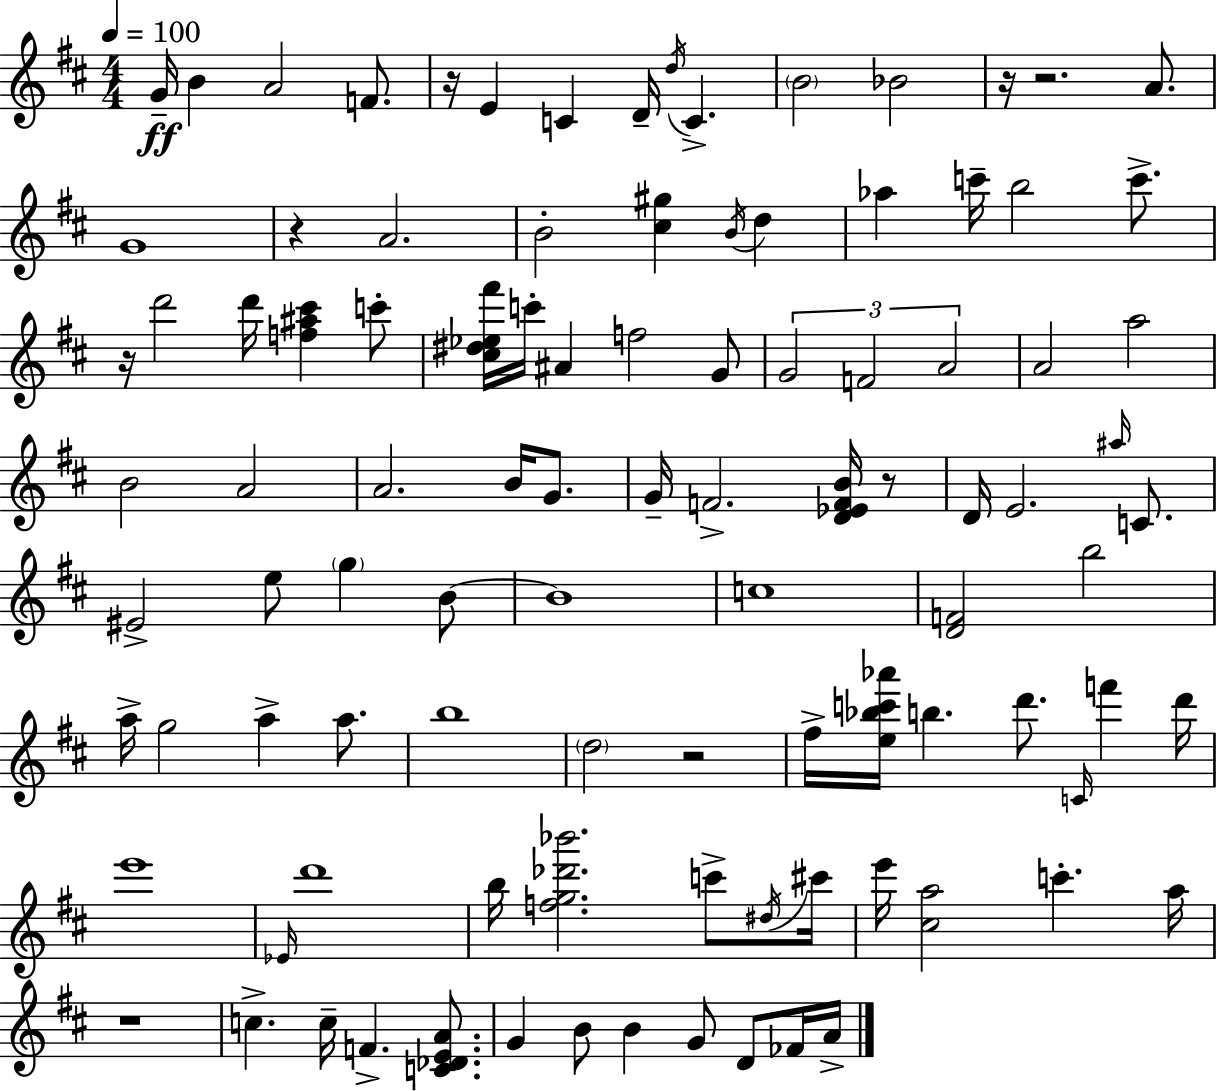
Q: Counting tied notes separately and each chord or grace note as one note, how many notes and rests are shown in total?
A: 100